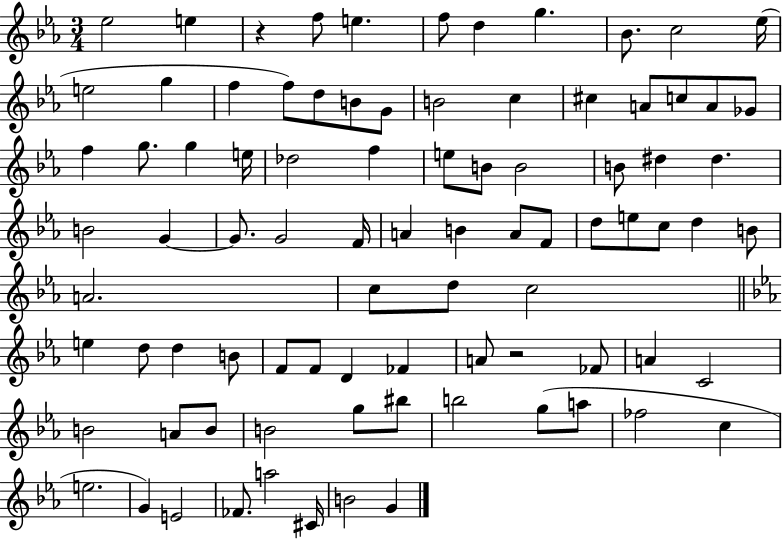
{
  \clef treble
  \numericTimeSignature
  \time 3/4
  \key ees \major
  ees''2 e''4 | r4 f''8 e''4. | f''8 d''4 g''4. | bes'8. c''2 ees''16( | \break e''2 g''4 | f''4 f''8) d''8 b'8 g'8 | b'2 c''4 | cis''4 a'8 c''8 a'8 ges'8 | \break f''4 g''8. g''4 e''16 | des''2 f''4 | e''8 b'8 b'2 | b'8 dis''4 dis''4. | \break b'2 g'4~ | g'8. g'2 f'16 | a'4 b'4 a'8 f'8 | d''8 e''8 c''8 d''4 b'8 | \break a'2. | c''8 d''8 c''2 | \bar "||" \break \key c \minor e''4 d''8 d''4 b'8 | f'8 f'8 d'4 fes'4 | a'8 r2 fes'8 | a'4 c'2 | \break b'2 a'8 b'8 | b'2 g''8 bis''8 | b''2 g''8( a''8 | fes''2 c''4 | \break e''2. | g'4) e'2 | fes'8. a''2 cis'16 | b'2 g'4 | \break \bar "|."
}